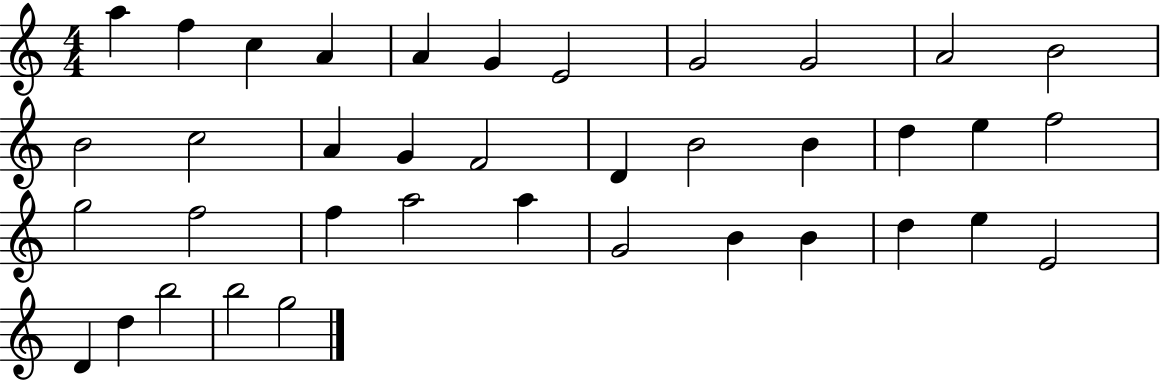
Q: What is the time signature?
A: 4/4